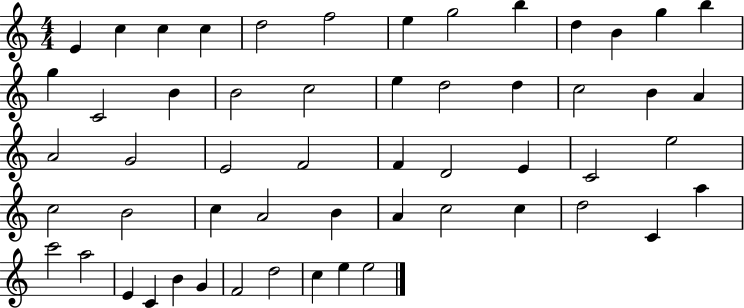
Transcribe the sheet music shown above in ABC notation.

X:1
T:
M:4/4
L:1/8
K:C
E2 c2 c2 c2 | d4 f4 | e2 g4 b2 | d2 B2 g2 b2 |
g2 C4 B2 | B4 c4 | e2 d4 d2 | c4 B2 A2 |
A4 G4 | E4 F4 | F2 D4 E2 | C4 e4 |
c4 B4 | c2 A4 B2 | A2 c4 c2 | d4 C2 a2 |
c'4 a4 | E2 C2 B2 G2 | F4 d4 | c2 e2 e4 |]